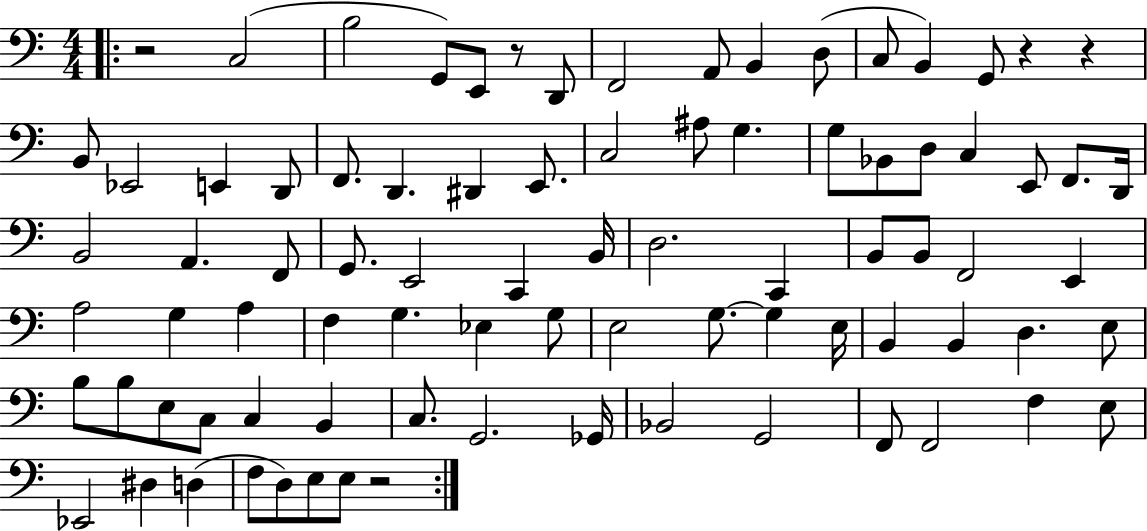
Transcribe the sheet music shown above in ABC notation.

X:1
T:
M:4/4
L:1/8
K:C clef=bass
|: z4 (C,4 | B,4 G,,) E,, z D,, | F,,4 A,, B,,2 (D, | C, B,,2) G,, z2 z2 |
B,, _E,,4 =E,,2 D,, | F,,3/2 D,,3 ^D,,2 E,,3/2 | C,4 ^A, G,3 | G, _B,, D, C,2 E,, F,,3/2 D,,/2 |
B,,4 A,,3 F,, | G,,3/2 E,,4 C,,2 B,,/2 | D,6 C,,2 | B,, B,, F,,4 E,,2 |
A,4 G,2 A,2 | F,2 G,3 _E,2 G, | E,4 G,3/2- G,2 E,/2 | B,,2 B,,2 D,3 E, |
B, B, E, C, C,2 B,,2 | C,3/2 G,,6 _G,,/2 | _B,,4 G,,4 | F,, F,,4 F,2 E, |
_E,,4 ^D,2 (=D,2 | F, D,) E, E, z4 :|